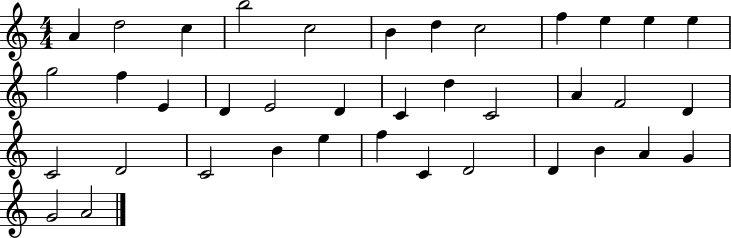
{
  \clef treble
  \numericTimeSignature
  \time 4/4
  \key c \major
  a'4 d''2 c''4 | b''2 c''2 | b'4 d''4 c''2 | f''4 e''4 e''4 e''4 | \break g''2 f''4 e'4 | d'4 e'2 d'4 | c'4 d''4 c'2 | a'4 f'2 d'4 | \break c'2 d'2 | c'2 b'4 e''4 | f''4 c'4 d'2 | d'4 b'4 a'4 g'4 | \break g'2 a'2 | \bar "|."
}